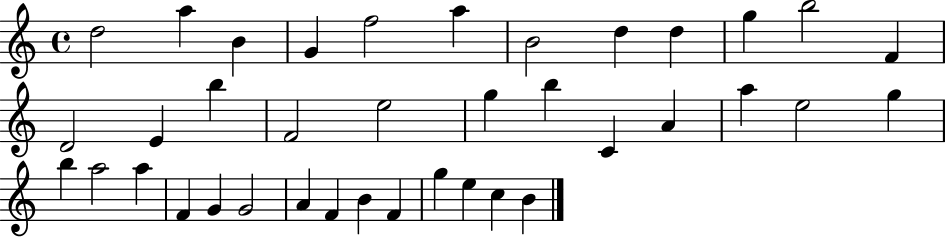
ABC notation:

X:1
T:
M:C
L:1/8
K:C
d4 a2 B2 | G2 f4 a2 | B4 d2 d2 | g2 b4 F2 |
D4 E2 b2 | F4 e4 | g2 b2 C2 A2 | a2 e4 g2 |
b2 a4 a2 | F2 G2 G4 | A2 F2 B2 F2 | g2 e2 c2 B2 |]